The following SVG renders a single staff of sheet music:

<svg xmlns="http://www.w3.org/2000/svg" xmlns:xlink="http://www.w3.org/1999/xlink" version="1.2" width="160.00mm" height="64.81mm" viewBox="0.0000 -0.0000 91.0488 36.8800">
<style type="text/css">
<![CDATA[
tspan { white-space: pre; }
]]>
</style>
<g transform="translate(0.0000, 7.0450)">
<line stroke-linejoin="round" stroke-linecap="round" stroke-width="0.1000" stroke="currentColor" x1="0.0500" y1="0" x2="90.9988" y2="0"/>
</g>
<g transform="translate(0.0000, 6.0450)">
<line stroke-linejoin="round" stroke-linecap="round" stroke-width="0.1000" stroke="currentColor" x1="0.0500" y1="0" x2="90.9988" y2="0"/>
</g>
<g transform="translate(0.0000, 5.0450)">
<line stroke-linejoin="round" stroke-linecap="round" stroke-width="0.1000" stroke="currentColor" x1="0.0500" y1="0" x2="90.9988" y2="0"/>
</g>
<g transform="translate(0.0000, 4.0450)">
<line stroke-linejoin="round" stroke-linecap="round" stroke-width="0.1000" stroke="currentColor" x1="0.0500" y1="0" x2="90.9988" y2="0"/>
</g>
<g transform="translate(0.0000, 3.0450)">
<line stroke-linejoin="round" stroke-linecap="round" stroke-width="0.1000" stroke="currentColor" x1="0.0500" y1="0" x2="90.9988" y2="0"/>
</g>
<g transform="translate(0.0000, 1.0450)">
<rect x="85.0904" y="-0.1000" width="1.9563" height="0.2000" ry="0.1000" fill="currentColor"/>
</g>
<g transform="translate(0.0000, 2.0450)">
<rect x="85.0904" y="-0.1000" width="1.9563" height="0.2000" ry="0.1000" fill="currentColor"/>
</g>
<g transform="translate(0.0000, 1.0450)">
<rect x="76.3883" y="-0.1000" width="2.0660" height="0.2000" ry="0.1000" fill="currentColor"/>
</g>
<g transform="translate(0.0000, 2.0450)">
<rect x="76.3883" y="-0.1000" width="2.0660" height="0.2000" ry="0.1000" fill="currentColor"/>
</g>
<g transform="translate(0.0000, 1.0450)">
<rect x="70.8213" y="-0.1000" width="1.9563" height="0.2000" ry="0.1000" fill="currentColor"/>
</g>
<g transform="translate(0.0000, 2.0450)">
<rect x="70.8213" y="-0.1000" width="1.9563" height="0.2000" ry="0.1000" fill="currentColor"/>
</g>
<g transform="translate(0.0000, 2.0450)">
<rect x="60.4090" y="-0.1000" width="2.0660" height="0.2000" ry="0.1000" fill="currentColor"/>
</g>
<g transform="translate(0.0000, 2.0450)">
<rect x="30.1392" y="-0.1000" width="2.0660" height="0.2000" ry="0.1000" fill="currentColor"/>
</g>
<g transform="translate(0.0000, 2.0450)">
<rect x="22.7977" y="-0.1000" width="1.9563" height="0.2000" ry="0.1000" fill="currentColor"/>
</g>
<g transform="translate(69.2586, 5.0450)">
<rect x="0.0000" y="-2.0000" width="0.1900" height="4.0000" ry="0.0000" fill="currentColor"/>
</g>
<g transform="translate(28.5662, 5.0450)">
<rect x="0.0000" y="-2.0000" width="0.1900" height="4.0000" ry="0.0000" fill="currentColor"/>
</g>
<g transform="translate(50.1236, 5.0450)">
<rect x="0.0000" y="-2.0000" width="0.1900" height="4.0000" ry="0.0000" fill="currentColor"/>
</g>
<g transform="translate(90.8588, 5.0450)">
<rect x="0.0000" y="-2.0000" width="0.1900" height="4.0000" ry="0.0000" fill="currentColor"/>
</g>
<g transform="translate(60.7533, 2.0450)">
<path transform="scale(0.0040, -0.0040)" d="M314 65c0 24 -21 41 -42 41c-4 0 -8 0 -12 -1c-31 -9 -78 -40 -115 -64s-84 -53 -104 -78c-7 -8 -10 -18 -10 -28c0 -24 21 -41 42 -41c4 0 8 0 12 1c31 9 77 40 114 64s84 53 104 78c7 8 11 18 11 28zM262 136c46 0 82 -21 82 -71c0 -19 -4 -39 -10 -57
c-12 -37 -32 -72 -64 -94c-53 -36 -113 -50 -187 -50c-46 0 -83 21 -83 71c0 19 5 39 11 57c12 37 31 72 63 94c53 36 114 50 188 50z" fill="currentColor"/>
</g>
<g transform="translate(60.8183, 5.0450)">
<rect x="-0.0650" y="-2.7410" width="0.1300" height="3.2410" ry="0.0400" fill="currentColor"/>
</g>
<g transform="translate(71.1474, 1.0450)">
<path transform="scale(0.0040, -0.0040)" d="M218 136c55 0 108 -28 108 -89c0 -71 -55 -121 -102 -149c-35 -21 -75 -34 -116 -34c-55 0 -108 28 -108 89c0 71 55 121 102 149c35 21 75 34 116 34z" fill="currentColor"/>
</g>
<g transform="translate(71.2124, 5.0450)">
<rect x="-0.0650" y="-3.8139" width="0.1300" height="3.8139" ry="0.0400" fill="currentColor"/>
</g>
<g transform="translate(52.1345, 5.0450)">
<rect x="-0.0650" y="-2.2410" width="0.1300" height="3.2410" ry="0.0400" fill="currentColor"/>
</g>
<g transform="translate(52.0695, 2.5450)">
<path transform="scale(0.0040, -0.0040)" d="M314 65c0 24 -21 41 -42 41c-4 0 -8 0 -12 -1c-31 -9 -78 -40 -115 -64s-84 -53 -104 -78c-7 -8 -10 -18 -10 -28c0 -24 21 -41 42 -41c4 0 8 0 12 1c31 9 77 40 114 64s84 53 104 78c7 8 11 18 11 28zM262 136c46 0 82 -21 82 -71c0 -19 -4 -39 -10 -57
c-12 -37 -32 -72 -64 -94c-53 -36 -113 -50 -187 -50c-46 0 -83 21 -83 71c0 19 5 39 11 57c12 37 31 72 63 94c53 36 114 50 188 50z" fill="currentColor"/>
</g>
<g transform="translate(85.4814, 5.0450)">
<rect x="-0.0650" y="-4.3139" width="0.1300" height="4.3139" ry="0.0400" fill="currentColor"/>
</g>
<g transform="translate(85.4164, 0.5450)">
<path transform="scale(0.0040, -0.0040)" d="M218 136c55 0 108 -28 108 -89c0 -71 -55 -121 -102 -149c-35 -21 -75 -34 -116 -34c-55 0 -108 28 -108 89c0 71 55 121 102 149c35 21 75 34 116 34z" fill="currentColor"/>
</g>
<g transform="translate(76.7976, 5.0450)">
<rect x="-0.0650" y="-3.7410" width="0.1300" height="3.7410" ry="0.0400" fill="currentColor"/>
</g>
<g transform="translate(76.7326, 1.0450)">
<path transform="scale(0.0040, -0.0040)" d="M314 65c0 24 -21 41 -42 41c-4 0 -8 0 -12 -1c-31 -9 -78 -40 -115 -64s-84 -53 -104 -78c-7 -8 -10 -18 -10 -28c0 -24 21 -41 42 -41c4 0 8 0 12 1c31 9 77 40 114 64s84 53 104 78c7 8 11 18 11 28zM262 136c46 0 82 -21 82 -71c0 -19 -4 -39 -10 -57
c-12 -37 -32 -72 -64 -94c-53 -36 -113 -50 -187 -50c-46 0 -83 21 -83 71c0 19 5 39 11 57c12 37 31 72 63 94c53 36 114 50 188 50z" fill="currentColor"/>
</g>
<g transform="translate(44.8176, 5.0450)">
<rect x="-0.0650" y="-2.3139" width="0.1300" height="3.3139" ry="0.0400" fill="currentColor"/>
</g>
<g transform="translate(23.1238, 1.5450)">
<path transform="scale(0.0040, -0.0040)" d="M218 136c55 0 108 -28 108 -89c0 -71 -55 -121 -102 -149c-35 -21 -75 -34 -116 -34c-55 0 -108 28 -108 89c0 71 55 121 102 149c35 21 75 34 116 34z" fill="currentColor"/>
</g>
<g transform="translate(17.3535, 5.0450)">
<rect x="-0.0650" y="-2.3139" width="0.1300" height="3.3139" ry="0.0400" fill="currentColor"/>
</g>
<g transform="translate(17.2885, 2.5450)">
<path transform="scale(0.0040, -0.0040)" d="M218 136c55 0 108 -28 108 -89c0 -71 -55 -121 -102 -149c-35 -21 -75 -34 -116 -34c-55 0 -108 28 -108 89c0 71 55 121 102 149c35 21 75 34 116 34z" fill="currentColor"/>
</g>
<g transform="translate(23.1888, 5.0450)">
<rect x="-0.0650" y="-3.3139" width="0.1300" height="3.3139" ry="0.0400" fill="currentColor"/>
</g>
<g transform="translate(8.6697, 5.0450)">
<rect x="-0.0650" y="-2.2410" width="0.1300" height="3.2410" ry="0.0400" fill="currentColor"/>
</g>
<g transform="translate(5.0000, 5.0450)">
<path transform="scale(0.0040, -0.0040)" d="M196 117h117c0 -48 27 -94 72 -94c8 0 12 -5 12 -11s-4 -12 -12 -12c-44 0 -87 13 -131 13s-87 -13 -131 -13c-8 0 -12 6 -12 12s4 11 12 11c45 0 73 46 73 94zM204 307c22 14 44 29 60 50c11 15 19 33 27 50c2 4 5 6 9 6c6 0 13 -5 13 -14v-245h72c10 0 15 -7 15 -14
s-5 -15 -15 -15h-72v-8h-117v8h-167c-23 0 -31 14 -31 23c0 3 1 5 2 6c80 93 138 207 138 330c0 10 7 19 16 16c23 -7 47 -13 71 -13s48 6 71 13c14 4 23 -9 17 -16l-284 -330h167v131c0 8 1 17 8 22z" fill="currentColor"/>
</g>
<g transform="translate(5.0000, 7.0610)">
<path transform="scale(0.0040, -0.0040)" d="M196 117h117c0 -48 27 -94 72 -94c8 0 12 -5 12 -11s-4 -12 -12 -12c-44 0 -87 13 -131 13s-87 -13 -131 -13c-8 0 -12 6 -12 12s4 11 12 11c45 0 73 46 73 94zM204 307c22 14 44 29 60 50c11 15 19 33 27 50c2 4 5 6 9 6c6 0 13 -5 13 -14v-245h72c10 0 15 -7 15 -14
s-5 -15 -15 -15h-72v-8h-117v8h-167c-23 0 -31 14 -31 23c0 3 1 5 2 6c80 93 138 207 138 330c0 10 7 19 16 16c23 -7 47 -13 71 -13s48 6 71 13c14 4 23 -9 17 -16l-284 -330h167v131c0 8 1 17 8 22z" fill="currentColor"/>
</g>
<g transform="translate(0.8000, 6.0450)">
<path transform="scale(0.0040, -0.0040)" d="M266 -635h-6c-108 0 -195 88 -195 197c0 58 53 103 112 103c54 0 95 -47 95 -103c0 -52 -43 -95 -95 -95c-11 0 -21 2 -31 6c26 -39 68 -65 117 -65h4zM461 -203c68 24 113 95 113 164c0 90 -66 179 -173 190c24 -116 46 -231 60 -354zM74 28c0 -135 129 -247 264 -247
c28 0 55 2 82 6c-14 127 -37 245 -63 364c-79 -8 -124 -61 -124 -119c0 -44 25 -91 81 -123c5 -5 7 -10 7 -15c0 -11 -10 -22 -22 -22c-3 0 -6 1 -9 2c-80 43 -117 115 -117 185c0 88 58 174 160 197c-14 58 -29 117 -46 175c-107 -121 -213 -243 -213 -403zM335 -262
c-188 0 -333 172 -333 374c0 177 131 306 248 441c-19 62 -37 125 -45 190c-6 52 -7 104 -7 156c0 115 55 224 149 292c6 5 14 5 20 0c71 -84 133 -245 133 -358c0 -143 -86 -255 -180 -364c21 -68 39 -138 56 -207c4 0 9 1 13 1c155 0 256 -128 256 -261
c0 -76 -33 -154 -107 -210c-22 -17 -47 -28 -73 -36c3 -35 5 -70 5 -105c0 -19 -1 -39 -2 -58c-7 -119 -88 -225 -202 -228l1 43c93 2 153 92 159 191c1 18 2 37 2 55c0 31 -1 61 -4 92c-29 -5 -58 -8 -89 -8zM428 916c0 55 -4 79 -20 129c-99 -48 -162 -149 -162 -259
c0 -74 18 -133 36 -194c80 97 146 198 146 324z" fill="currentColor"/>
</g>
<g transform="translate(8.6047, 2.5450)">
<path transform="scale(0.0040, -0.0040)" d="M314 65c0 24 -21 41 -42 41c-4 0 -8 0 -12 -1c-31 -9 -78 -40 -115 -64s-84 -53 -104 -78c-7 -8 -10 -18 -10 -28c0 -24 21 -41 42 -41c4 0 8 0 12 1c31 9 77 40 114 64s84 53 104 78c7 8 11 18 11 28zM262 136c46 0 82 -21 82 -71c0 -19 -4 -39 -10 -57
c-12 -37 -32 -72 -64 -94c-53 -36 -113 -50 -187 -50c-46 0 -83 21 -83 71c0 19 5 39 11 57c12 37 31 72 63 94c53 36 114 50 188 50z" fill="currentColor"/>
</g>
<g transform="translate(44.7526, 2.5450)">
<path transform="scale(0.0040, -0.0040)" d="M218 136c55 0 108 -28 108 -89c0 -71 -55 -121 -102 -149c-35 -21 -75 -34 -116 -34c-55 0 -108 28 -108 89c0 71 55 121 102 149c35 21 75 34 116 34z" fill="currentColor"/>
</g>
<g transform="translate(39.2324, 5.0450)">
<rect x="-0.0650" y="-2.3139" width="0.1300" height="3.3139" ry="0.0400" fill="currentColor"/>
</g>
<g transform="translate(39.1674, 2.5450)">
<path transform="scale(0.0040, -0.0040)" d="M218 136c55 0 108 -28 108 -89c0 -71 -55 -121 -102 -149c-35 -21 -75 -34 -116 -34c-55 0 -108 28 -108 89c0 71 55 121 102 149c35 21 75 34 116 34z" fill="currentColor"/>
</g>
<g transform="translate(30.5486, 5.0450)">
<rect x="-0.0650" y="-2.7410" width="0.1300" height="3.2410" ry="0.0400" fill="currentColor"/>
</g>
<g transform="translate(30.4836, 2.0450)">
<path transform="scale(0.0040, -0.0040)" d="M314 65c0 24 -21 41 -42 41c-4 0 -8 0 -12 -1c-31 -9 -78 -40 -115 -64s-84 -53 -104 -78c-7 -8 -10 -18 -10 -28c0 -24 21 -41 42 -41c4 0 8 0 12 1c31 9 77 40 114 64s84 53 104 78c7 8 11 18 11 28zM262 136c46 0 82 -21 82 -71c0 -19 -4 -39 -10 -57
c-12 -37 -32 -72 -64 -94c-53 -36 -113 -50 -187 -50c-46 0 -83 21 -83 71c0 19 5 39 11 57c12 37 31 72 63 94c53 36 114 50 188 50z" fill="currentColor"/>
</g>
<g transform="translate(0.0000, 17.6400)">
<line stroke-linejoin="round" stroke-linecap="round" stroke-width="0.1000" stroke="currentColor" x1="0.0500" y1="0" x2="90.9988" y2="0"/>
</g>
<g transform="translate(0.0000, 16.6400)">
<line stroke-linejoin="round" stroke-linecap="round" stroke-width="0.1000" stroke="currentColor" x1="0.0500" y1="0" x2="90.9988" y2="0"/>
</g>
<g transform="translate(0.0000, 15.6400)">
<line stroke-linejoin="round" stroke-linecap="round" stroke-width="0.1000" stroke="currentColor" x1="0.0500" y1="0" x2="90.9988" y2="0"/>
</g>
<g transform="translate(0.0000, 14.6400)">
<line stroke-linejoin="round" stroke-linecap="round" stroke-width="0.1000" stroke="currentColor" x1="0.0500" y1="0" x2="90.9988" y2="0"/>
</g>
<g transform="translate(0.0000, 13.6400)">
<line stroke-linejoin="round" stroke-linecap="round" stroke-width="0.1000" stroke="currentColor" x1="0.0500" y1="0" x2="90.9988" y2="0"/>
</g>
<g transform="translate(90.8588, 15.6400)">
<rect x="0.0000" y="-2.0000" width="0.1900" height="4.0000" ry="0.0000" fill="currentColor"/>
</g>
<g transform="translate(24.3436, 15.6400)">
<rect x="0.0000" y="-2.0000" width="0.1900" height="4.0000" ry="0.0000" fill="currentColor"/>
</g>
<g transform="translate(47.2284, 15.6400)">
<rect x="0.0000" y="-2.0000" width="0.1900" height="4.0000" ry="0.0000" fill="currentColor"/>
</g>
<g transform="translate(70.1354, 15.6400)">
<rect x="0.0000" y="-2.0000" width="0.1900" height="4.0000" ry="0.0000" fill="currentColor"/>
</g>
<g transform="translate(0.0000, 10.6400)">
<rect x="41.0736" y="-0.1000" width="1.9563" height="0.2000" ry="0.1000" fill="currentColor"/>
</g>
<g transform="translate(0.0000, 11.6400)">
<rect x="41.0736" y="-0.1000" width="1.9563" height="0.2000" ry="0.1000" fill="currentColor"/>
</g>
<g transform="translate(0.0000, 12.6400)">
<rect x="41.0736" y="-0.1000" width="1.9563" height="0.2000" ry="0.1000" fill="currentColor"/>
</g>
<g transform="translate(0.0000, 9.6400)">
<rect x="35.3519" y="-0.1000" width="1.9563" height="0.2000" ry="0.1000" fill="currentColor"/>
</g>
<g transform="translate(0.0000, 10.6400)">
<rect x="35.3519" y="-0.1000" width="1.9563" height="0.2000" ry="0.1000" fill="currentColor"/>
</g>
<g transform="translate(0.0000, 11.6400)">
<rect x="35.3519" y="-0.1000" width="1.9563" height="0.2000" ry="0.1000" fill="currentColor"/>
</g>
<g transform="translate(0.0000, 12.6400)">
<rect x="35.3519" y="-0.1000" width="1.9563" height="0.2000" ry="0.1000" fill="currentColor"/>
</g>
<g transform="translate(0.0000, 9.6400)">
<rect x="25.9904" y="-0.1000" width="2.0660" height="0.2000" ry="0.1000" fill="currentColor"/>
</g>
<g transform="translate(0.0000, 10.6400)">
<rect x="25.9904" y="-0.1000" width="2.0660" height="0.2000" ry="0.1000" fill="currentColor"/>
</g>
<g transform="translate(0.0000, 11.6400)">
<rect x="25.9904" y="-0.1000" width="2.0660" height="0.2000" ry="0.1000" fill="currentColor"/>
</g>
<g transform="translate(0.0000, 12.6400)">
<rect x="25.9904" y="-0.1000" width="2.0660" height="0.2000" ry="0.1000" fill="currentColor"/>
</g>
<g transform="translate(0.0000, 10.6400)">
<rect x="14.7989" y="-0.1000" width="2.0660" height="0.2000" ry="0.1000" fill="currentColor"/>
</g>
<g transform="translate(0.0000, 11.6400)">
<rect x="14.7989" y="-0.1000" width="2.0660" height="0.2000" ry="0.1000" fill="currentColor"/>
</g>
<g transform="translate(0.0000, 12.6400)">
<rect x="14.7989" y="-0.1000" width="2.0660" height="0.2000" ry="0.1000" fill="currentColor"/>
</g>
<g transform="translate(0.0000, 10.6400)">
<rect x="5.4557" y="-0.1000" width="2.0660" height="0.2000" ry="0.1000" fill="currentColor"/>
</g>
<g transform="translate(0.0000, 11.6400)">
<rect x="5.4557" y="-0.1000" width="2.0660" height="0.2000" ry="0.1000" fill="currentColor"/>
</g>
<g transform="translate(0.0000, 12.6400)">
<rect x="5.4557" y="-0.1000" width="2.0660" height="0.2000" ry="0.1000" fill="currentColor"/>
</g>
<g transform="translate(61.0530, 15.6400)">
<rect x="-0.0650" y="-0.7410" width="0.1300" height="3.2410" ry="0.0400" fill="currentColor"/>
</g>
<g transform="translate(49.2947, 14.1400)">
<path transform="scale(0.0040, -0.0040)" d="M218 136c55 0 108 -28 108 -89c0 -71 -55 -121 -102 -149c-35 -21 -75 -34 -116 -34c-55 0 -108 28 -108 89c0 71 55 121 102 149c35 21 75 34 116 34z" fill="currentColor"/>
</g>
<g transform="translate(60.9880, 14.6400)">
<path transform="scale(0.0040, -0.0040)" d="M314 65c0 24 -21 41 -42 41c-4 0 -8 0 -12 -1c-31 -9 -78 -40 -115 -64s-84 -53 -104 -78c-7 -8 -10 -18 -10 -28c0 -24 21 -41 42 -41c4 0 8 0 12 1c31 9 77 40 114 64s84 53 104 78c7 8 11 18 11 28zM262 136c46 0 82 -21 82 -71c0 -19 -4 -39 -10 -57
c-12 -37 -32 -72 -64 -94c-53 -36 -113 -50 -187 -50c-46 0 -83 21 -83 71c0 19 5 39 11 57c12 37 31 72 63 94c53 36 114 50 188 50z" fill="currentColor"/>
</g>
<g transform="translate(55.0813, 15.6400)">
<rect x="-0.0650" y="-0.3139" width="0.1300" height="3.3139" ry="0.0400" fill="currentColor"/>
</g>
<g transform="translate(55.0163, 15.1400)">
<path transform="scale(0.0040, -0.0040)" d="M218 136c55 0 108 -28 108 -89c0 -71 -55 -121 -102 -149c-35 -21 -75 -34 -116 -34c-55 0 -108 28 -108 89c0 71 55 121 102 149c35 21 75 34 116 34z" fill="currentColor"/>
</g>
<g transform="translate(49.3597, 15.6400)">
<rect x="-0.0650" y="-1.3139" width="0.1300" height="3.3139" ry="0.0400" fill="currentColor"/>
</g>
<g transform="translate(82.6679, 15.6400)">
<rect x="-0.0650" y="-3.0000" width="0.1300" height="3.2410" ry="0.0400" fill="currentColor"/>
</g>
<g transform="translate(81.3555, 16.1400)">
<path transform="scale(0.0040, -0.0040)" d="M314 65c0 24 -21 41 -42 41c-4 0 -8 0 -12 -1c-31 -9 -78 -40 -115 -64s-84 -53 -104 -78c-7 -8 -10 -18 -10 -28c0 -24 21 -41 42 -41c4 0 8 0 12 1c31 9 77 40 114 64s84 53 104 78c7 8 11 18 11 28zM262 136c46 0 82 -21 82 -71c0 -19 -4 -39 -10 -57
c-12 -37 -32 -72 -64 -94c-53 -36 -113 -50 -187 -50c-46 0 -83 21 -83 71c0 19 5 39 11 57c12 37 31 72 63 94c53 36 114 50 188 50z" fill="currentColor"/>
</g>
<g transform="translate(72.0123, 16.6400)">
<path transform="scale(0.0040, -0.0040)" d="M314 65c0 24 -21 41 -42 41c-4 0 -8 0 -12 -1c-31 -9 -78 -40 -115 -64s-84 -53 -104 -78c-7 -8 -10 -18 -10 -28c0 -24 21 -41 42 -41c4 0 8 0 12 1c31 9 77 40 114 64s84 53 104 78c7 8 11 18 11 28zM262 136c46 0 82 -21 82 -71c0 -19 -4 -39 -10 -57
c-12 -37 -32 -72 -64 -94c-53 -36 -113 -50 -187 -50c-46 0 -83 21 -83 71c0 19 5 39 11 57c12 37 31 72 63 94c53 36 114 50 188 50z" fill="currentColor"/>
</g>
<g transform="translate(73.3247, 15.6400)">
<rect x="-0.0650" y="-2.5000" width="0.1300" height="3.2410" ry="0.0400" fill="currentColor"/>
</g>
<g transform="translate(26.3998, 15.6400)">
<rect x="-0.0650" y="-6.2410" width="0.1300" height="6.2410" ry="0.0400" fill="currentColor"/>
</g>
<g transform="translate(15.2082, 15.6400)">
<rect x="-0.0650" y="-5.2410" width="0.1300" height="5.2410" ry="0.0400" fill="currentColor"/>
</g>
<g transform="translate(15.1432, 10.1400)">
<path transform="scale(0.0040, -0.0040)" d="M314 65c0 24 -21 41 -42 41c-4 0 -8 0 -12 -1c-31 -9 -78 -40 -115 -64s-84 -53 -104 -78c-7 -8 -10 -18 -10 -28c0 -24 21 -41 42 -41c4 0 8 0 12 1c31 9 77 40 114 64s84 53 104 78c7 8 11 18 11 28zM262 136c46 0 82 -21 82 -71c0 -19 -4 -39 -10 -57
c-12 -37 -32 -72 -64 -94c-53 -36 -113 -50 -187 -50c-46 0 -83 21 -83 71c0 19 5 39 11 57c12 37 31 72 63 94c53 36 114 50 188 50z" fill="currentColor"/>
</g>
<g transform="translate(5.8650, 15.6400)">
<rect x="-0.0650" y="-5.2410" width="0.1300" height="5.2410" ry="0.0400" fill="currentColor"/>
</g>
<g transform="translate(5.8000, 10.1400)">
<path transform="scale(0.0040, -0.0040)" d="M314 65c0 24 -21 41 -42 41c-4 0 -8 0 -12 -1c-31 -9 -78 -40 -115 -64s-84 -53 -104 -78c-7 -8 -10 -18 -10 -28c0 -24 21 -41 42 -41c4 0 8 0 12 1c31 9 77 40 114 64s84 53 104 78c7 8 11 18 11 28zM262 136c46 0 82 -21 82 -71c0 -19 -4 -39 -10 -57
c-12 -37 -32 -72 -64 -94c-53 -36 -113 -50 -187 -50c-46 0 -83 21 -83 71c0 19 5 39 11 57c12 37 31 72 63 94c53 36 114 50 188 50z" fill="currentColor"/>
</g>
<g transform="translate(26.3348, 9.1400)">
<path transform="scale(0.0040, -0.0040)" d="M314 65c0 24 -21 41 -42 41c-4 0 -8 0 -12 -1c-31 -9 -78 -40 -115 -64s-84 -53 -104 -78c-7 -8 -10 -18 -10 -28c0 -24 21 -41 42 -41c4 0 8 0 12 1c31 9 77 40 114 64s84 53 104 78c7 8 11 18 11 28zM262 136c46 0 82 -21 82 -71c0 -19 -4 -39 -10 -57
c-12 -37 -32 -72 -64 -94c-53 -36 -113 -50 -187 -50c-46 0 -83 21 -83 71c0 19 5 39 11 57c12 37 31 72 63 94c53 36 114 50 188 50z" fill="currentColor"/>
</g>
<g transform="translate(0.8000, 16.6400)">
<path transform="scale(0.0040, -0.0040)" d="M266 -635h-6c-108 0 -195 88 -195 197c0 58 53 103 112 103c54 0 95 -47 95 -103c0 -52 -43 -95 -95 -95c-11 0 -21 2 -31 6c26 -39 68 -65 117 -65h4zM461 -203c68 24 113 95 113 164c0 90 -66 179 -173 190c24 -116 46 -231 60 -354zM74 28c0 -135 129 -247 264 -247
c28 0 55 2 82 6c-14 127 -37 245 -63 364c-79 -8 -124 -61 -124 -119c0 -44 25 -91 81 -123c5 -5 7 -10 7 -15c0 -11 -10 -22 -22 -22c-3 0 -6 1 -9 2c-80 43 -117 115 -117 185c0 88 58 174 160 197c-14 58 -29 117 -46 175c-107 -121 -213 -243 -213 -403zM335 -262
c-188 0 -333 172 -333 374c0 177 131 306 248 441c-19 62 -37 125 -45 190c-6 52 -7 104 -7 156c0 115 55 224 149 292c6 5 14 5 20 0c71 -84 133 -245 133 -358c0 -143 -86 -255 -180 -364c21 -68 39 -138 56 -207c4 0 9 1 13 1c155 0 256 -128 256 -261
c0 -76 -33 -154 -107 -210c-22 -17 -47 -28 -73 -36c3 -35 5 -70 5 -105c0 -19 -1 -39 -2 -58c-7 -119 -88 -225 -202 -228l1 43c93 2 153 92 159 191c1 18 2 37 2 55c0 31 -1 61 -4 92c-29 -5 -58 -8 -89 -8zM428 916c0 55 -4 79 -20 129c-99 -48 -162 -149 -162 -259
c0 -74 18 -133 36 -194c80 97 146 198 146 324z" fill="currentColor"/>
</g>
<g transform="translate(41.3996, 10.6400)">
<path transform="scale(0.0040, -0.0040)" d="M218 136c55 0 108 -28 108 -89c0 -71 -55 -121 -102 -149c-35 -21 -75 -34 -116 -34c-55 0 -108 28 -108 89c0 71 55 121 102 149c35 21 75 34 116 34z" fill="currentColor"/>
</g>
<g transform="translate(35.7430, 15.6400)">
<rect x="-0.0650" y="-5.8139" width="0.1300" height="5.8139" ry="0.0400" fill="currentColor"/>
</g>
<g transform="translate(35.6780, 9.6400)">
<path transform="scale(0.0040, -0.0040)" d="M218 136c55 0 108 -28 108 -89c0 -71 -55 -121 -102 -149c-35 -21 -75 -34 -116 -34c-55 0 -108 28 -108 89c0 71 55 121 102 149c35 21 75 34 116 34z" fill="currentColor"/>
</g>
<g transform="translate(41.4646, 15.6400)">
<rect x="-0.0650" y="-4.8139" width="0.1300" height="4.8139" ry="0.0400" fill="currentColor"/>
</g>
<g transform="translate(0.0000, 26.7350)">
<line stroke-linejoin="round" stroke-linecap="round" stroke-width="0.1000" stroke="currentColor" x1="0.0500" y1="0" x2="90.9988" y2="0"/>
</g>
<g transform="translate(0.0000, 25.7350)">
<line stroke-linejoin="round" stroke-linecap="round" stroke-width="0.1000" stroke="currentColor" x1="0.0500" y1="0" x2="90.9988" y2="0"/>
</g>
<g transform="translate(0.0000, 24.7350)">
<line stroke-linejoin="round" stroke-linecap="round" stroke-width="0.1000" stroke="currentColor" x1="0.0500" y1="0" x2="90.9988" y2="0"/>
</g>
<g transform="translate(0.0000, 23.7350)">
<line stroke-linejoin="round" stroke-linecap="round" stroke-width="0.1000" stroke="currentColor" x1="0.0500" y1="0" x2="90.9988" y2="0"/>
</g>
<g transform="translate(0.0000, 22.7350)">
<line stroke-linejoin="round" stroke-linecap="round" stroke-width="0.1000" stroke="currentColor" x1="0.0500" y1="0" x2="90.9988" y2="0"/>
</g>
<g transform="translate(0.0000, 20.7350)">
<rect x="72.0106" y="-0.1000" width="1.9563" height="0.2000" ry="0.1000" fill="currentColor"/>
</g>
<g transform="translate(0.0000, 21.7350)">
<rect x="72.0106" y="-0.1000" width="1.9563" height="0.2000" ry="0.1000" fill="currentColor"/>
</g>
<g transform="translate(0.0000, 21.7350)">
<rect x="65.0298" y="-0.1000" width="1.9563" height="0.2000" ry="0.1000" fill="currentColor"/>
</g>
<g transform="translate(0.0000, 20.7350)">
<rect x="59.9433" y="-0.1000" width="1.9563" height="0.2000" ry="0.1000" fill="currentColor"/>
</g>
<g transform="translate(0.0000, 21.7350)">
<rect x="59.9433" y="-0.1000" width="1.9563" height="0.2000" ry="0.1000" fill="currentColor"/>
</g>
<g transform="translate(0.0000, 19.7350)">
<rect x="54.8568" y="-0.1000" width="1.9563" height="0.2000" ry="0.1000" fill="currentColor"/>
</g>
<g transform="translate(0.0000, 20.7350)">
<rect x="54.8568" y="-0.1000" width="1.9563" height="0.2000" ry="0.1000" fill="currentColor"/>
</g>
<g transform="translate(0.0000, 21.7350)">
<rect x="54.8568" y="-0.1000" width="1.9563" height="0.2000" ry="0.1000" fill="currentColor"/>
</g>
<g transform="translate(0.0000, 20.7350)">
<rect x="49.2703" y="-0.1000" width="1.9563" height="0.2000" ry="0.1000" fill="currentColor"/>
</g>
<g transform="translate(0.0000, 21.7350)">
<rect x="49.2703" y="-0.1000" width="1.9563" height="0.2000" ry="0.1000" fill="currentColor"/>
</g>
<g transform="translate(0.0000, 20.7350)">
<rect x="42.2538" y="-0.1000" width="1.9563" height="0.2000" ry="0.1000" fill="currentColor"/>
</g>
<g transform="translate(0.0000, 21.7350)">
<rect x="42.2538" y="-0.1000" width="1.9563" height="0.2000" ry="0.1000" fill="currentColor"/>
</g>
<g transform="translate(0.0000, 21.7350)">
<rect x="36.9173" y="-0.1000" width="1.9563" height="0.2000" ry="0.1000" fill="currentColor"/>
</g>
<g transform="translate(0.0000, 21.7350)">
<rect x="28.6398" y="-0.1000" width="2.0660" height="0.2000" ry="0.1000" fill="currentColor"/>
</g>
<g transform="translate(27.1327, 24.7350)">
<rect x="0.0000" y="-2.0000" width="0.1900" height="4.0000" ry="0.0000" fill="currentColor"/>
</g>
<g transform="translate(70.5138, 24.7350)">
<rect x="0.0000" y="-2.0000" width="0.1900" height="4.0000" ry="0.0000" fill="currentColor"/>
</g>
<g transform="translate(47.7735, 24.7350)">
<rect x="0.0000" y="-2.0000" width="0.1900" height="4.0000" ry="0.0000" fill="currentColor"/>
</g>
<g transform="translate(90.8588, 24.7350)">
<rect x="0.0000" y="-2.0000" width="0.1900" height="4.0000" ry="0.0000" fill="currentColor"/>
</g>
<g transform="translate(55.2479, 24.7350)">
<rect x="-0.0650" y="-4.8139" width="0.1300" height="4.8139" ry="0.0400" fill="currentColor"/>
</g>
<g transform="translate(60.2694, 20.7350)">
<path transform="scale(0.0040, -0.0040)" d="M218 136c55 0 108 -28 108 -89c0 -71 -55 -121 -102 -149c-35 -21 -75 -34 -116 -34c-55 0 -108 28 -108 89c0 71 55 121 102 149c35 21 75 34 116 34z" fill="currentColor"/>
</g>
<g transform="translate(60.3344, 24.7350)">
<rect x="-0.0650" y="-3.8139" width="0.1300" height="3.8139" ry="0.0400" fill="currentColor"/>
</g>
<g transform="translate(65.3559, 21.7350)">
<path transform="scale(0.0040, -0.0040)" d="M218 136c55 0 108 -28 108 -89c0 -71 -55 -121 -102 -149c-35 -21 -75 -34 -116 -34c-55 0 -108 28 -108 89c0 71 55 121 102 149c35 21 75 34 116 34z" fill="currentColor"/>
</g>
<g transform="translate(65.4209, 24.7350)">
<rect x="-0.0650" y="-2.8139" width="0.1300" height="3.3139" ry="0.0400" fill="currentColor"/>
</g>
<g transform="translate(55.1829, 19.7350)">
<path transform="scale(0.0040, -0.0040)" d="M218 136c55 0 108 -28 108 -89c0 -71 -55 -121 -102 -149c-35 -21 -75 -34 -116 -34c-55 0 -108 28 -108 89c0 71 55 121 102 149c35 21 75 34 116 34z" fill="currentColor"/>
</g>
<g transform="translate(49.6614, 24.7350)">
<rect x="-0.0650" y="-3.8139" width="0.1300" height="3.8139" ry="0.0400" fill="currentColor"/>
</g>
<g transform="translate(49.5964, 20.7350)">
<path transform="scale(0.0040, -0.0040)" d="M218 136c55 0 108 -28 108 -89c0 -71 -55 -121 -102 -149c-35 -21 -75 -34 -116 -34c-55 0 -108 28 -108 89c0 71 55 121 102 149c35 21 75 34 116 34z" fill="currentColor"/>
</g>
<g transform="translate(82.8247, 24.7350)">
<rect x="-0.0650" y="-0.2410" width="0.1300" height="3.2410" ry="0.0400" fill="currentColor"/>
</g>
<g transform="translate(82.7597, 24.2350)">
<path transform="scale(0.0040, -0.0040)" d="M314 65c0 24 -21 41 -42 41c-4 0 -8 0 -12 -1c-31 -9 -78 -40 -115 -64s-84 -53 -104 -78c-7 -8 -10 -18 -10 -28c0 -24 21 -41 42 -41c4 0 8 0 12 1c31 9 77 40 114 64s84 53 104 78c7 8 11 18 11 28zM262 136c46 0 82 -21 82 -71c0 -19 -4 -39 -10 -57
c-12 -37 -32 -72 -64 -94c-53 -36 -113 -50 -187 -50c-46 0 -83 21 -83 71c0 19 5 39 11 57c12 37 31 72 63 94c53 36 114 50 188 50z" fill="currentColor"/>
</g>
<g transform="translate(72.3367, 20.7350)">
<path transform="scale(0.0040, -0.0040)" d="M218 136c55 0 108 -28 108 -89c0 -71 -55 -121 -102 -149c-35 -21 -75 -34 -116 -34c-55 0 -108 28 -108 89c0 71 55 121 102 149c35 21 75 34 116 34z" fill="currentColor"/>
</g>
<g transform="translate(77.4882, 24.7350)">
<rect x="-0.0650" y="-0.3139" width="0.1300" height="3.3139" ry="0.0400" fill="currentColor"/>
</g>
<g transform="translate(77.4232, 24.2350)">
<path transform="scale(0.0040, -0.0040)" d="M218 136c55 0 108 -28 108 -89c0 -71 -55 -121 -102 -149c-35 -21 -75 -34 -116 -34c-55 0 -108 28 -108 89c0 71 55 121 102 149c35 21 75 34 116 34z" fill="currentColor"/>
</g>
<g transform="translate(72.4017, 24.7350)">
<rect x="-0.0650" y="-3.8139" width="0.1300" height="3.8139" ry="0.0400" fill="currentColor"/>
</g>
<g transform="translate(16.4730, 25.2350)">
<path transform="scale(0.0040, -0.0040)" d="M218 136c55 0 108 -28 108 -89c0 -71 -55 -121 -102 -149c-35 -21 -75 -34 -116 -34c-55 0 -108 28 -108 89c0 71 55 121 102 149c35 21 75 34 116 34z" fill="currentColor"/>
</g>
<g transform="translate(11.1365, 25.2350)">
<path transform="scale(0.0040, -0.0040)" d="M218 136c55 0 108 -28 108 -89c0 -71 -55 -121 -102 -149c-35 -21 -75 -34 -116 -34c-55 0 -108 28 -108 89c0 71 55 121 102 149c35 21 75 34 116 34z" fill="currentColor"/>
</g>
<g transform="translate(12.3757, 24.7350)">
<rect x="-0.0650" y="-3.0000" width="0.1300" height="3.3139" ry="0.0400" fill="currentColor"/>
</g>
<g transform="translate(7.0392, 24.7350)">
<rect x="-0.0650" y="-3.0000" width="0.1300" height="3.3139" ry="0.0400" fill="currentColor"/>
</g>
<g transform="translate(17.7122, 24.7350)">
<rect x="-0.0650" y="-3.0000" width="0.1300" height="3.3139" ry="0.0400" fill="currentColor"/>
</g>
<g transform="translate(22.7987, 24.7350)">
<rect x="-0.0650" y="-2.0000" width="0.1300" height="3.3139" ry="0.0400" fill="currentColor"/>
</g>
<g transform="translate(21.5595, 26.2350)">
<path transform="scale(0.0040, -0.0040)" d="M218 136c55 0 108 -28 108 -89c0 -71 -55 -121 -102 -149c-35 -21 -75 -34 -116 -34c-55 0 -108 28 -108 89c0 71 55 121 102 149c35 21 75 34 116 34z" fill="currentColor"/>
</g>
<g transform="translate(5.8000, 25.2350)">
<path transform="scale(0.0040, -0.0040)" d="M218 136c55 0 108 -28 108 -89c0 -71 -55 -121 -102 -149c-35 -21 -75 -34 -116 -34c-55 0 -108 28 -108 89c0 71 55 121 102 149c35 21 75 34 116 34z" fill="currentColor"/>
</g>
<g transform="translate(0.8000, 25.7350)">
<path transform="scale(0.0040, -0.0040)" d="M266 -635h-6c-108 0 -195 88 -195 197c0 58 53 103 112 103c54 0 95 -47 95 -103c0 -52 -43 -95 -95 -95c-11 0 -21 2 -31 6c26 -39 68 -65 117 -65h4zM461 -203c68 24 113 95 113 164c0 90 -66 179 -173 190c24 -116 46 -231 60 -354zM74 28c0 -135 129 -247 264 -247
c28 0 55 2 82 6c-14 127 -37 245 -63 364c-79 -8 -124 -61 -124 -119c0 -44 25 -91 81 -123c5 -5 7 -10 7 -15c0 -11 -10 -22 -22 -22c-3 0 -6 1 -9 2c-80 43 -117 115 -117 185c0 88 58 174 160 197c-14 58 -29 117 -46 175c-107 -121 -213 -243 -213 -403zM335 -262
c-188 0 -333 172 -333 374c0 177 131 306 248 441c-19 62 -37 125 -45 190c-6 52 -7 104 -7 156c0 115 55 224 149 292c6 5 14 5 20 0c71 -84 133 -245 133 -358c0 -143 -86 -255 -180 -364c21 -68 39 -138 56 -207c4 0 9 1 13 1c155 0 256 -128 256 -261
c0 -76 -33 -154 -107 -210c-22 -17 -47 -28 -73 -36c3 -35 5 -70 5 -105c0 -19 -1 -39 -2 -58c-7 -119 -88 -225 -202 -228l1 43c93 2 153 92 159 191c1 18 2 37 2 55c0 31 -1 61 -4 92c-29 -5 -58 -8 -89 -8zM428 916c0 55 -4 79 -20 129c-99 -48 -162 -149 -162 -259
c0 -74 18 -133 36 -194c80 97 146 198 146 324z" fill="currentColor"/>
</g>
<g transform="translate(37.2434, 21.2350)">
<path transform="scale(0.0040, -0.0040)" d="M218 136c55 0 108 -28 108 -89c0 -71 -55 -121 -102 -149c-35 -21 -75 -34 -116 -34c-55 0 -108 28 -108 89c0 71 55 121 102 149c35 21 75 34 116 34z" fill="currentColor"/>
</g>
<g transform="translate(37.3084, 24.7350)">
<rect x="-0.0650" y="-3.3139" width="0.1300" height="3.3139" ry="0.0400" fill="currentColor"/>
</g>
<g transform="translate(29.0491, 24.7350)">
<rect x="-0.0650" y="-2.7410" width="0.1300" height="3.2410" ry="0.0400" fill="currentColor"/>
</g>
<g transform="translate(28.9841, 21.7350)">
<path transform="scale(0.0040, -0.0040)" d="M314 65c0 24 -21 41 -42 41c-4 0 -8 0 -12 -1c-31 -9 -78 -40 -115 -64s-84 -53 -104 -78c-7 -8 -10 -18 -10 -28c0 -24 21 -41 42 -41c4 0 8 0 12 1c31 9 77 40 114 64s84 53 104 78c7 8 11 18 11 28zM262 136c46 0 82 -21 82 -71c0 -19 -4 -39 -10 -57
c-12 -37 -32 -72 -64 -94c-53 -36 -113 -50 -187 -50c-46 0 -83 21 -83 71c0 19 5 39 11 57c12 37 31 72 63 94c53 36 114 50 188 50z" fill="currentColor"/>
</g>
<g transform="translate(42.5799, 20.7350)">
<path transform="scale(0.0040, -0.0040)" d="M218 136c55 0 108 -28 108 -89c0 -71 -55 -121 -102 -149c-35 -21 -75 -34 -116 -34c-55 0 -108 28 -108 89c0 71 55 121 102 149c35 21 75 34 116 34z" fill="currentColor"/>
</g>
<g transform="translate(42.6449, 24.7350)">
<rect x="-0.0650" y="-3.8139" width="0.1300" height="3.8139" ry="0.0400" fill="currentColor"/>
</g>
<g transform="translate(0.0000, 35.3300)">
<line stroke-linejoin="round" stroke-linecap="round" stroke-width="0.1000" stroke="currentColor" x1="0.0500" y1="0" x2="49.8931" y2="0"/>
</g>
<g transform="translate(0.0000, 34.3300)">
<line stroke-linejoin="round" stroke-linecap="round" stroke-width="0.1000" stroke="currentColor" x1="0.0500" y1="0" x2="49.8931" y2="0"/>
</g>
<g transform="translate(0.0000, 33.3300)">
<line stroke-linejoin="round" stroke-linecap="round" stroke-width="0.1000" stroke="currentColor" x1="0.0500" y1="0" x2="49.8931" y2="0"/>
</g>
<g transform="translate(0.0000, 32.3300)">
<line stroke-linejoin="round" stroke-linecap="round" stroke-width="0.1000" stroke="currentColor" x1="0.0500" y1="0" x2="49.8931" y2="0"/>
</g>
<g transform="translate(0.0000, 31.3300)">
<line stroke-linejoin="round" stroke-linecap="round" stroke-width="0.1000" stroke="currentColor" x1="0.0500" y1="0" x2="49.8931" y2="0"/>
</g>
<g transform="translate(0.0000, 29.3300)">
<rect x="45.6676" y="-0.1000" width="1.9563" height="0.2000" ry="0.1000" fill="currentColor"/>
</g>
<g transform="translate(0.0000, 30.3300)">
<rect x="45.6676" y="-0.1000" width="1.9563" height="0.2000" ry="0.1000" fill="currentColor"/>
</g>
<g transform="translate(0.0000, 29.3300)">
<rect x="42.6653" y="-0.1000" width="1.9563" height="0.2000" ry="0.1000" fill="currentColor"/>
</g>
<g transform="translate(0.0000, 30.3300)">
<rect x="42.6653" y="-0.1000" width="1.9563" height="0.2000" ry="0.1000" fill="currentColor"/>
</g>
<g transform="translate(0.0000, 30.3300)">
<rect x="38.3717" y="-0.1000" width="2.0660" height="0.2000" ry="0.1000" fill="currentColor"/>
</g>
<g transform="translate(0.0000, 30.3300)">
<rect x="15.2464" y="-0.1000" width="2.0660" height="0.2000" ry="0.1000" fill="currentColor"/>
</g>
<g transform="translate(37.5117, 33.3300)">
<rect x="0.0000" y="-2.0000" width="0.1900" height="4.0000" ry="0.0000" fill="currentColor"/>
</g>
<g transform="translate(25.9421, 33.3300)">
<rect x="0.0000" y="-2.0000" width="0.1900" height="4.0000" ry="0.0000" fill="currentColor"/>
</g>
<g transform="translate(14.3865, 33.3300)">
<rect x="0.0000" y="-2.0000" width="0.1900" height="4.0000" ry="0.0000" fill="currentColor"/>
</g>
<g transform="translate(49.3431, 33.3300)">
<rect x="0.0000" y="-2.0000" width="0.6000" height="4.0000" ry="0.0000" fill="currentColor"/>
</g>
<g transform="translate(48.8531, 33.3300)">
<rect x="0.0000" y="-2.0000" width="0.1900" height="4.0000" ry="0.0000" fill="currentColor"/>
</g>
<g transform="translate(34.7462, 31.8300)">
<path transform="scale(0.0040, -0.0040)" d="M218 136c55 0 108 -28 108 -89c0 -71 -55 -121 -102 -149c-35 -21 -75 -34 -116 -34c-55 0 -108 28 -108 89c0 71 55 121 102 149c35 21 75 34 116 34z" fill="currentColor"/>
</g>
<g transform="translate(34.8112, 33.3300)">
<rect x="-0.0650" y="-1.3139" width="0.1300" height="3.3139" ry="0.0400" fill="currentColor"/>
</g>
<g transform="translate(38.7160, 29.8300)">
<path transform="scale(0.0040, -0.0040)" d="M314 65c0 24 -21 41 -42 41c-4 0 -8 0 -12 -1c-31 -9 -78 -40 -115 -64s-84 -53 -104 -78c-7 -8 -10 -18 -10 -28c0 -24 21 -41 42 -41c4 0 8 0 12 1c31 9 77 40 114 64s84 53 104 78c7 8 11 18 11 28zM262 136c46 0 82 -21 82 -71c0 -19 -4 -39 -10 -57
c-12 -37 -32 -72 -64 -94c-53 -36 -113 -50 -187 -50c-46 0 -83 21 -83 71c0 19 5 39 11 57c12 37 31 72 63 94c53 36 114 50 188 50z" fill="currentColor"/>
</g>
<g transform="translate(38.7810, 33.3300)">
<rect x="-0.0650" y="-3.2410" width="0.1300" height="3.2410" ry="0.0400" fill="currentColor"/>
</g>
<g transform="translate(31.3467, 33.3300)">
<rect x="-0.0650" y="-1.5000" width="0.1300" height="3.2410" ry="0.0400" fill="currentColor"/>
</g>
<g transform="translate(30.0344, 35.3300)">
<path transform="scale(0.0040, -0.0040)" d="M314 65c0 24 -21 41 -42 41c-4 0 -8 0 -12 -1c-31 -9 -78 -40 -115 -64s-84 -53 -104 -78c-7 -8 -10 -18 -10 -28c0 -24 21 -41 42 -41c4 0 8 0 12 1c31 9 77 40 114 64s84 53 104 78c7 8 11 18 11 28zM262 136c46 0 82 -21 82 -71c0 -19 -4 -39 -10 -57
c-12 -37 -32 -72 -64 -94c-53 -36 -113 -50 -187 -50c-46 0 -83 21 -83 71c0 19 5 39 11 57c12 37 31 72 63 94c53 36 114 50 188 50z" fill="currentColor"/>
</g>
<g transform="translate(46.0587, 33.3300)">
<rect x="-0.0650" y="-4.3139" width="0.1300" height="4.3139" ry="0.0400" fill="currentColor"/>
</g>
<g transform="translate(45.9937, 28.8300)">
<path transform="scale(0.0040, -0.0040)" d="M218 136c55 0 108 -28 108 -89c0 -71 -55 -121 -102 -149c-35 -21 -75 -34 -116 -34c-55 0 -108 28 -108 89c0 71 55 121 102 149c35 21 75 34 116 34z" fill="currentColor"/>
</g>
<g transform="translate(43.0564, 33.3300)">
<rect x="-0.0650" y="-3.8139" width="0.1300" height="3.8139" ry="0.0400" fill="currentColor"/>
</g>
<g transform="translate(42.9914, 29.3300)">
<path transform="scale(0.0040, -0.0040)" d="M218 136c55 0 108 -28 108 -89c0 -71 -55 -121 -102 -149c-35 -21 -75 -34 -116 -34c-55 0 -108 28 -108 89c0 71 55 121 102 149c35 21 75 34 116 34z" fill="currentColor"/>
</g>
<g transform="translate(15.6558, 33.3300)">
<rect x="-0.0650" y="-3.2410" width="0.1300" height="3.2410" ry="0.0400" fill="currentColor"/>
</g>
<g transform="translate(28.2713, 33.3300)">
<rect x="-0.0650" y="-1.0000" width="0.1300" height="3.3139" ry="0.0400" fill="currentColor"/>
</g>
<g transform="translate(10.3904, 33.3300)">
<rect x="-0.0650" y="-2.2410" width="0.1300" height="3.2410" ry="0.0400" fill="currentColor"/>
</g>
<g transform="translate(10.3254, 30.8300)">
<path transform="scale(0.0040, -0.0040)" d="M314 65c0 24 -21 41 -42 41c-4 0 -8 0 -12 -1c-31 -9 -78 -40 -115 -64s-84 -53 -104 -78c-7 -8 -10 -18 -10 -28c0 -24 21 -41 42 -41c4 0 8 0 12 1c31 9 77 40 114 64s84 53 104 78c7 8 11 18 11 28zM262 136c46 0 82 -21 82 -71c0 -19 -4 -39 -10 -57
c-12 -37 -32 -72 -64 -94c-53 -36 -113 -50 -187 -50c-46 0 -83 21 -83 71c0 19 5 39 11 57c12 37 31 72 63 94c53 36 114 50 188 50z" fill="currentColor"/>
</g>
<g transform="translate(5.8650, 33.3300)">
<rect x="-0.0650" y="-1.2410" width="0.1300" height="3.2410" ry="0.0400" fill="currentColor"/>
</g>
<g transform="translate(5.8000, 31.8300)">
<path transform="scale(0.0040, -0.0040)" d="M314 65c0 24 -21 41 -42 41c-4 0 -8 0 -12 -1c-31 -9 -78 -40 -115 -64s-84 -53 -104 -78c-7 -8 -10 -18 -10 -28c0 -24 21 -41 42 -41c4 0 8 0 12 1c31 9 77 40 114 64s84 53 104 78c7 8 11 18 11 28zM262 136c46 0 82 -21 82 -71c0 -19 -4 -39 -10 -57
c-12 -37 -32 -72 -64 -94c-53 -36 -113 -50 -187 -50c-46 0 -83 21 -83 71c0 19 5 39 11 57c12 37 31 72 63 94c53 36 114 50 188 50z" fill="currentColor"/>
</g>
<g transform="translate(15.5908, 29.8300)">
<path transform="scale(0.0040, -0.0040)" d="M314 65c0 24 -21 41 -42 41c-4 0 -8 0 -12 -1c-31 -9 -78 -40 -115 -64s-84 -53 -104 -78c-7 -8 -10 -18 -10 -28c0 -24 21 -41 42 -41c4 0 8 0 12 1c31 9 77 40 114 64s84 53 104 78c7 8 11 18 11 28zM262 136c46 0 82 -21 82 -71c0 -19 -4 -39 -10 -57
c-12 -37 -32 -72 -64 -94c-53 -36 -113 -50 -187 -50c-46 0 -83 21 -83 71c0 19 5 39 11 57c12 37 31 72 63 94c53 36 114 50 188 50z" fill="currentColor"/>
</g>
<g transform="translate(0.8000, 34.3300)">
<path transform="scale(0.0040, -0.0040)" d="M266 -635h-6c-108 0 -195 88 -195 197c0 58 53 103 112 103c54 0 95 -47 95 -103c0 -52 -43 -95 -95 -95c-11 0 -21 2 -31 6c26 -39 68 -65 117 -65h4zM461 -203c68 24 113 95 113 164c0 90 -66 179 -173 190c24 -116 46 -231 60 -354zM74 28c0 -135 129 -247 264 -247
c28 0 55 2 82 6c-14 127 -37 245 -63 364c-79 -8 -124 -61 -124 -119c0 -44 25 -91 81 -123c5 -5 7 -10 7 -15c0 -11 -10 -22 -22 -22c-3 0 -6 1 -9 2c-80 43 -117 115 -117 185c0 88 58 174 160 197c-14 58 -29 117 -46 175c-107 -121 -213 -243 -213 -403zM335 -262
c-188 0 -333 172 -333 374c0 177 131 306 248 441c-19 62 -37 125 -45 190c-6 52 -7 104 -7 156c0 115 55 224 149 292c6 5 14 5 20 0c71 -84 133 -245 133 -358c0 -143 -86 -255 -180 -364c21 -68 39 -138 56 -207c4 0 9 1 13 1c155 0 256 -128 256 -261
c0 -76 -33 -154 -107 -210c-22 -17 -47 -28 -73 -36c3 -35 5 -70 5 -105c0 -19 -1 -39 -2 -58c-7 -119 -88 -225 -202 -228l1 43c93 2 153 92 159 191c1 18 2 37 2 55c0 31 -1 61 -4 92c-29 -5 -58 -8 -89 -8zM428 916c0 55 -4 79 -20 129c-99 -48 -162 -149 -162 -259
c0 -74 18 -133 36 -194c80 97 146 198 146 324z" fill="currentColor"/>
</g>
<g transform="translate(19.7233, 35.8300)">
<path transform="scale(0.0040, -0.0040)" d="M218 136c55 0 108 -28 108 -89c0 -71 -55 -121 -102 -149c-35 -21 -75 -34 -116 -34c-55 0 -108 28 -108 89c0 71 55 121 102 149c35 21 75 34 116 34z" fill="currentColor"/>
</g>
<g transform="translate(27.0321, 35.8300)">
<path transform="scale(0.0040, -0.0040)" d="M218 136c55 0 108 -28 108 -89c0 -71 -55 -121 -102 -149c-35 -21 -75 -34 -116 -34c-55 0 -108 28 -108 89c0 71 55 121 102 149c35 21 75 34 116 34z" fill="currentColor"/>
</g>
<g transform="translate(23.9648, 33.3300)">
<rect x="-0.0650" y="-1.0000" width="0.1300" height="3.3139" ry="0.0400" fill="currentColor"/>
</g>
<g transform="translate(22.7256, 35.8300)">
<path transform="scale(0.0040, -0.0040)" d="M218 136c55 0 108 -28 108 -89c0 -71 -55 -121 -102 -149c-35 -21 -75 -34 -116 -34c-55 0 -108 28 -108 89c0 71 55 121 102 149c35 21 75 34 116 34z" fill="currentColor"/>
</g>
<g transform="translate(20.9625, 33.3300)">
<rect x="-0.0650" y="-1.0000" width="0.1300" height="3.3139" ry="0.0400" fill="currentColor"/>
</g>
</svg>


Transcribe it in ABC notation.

X:1
T:
M:4/4
L:1/8
K:C
g4 g2 b2 | a4 g2 g2 | g4 a4 | c'2 c'4 d'2 |
f'4 f'4 | a'4 g'2 e'2 | e2 c2 d4 | G4 A4 |
A2 A2 A2 F2 | a4 b2 c'2 | c'2 e'2 c'2 a2 | c'2 c2 c4 |
e4 g4 | b4 D2 D2 | D2 E4 e2 | b4 c'2 d'2 |]